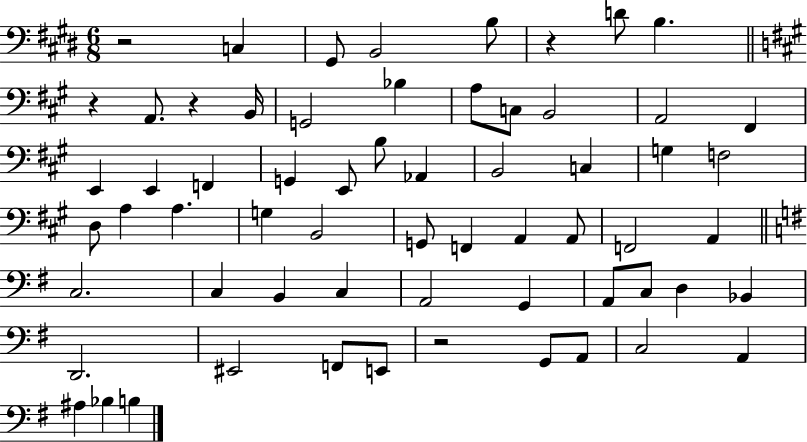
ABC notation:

X:1
T:
M:6/8
L:1/8
K:E clef=bass
z4 =C,2 | G,, B,,4 B, | z2 =D B,3 ||
K:A clef=bass
z2 A,,3/2 z2 B,,/2 | =G,,4 _B,2 | A, =C, B,,4 | A,,4 F,,2 |
E,,2 E,,2 =F,,2 | =G,,2 E,, B, _A,,2 | B,,4 =C,2 | =G,2 =F,4 |
D, A,2 A,3 | =G,2 B,,4 | =G,, =F,,2 A,,2 A,, | =F,,4 A,,2 ||
K:G clef=bass
C,6 | C,2 B,,2 C,2 | A,,4 G,,2 | A,, C, D,2 _B,,2 |
D,,6 | ^E,,4 =F,, =E,, | z4 G,, A,, | C,4 A,,2 |
^A,2 _B,2 =B,2 |]